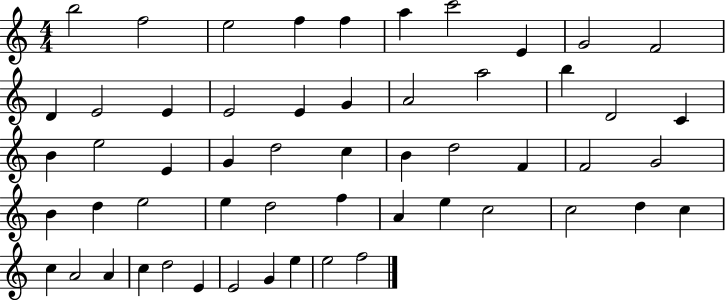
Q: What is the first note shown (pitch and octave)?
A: B5